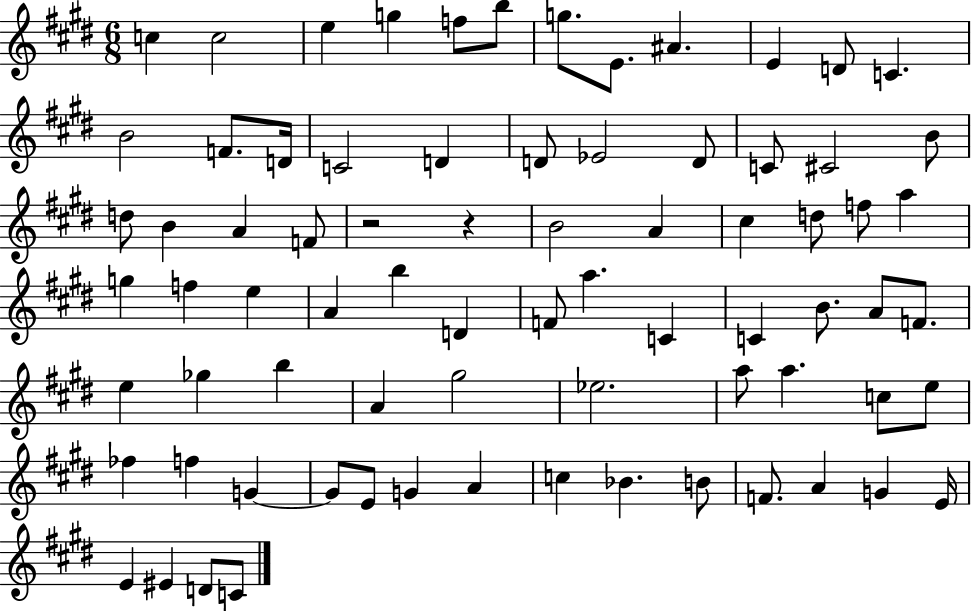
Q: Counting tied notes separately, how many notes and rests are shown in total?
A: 76